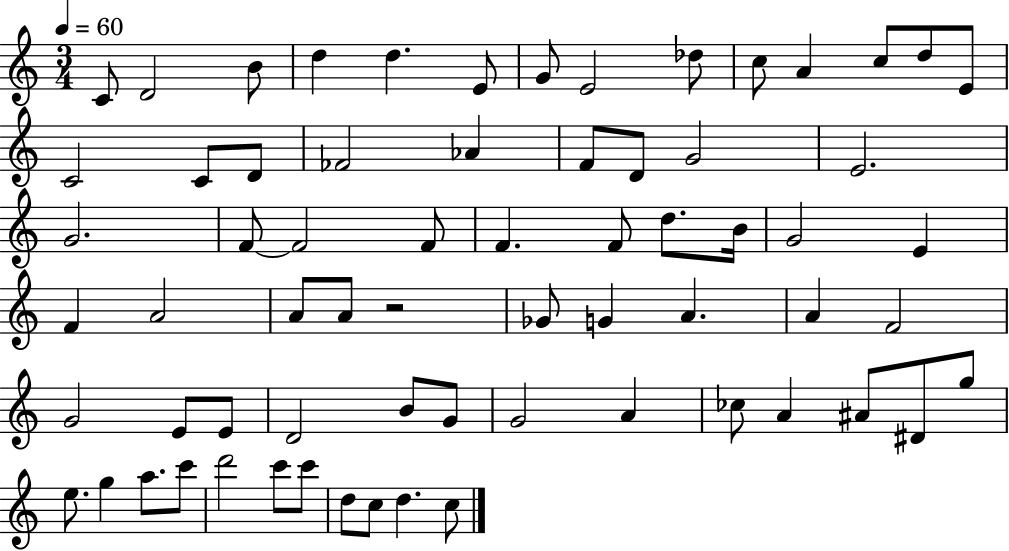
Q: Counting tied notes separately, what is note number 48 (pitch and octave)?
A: G4